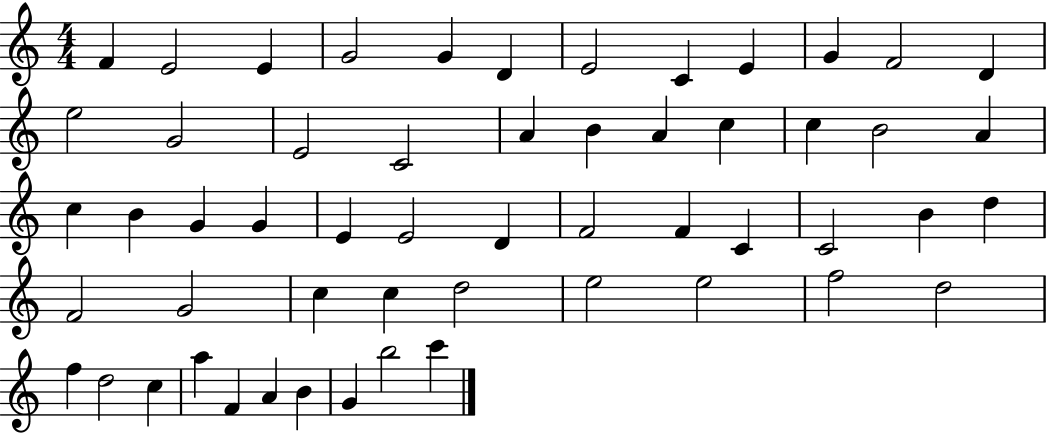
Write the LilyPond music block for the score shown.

{
  \clef treble
  \numericTimeSignature
  \time 4/4
  \key c \major
  f'4 e'2 e'4 | g'2 g'4 d'4 | e'2 c'4 e'4 | g'4 f'2 d'4 | \break e''2 g'2 | e'2 c'2 | a'4 b'4 a'4 c''4 | c''4 b'2 a'4 | \break c''4 b'4 g'4 g'4 | e'4 e'2 d'4 | f'2 f'4 c'4 | c'2 b'4 d''4 | \break f'2 g'2 | c''4 c''4 d''2 | e''2 e''2 | f''2 d''2 | \break f''4 d''2 c''4 | a''4 f'4 a'4 b'4 | g'4 b''2 c'''4 | \bar "|."
}